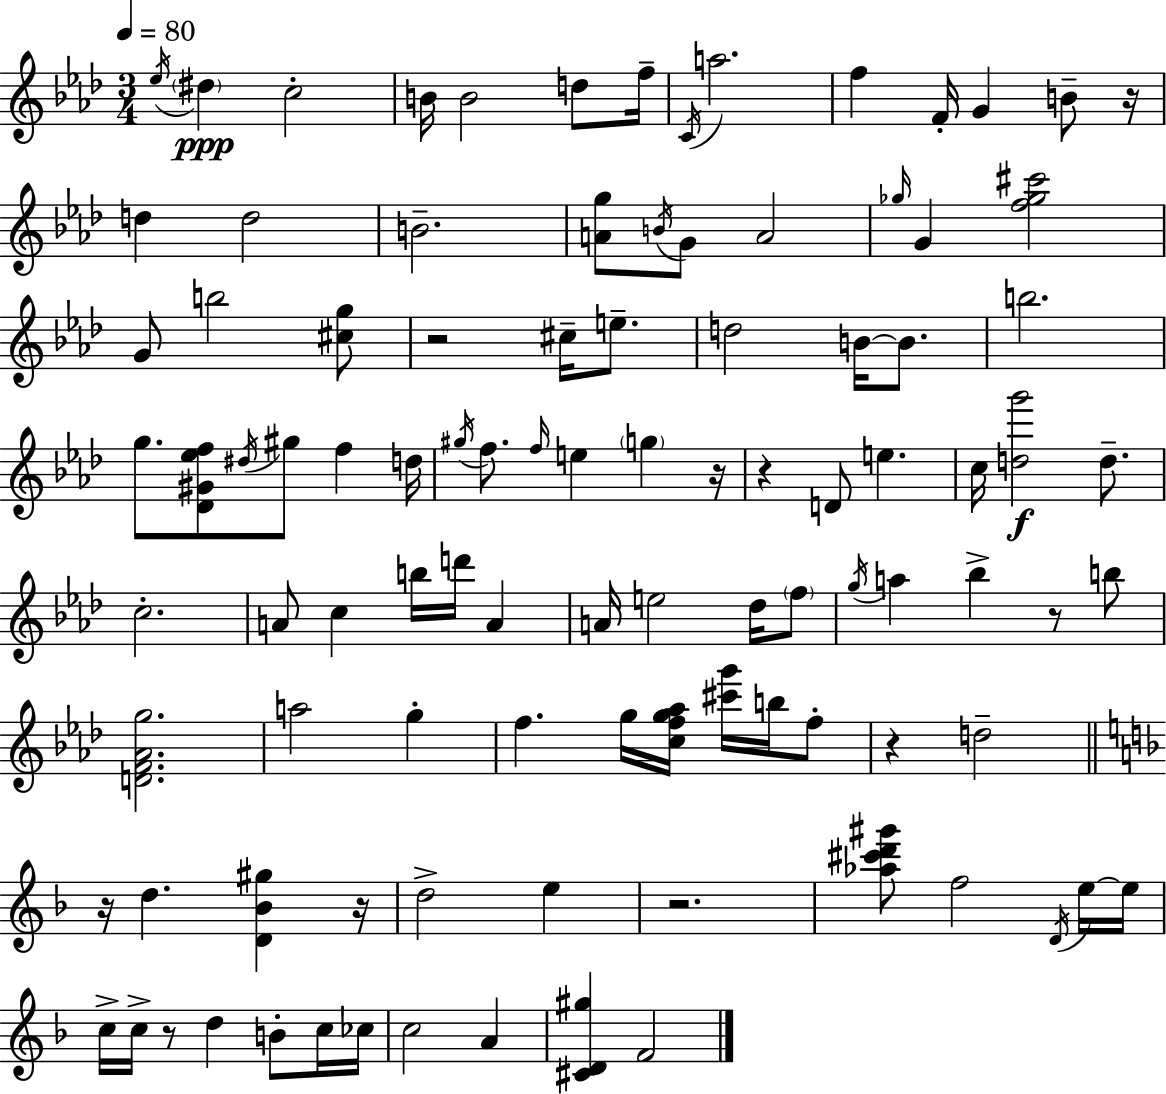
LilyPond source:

{
  \clef treble
  \numericTimeSignature
  \time 3/4
  \key aes \major
  \tempo 4 = 80
  \acciaccatura { ees''16 }\ppp \parenthesize dis''4 c''2-. | b'16 b'2 d''8 f''16-- | \acciaccatura { c'16 } a''2. | f''4 f'16-. g'4 b'8-- r16 | \break d''4 d''2 | b'2.-- | <a' g''>8 \acciaccatura { b'16 } g'8 a'2 | \grace { ges''16 } g'4 <f'' ges'' cis'''>2 | \break g'8 b''2 <cis'' g''>8 | r2 cis''16-- e''8.-- | d''2 b'16~ b'8. | b''2. | \break g''8. <des' gis' ees'' f''>8 \acciaccatura { dis''16 } gis''8 f''4 d''16 | \acciaccatura { gis''16 } f''8. \grace { f''16 } e''4 \parenthesize g''4 r16 | r4 d'8 e''4. | c''16 <d'' g'''>2\f d''8.-- | \break c''2.-. | a'8 c''4 b''16 d'''16 a'4 | a'16 e''2 des''16 \parenthesize f''8 | \acciaccatura { g''16 } a''4 bes''4-> r8 b''8 | \break <d' f' aes' g''>2. | a''2 g''4-. | f''4. g''16 <c'' f'' g'' aes''>16 <cis''' g'''>16 b''16 f''8-. | r4 d''2-- | \break \bar "||" \break \key f \major r16 d''4. <d' bes' gis''>4 r16 | d''2-> e''4 | r2. | <aes'' cis''' d''' gis'''>8 f''2 \acciaccatura { d'16 } e''16~ e''16 | \break c''16-> c''16-> r8 d''4 b'8-. c''16 ces''16 | c''2 a'4 | <cis' d' gis''>4 f'2 | \bar "|."
}